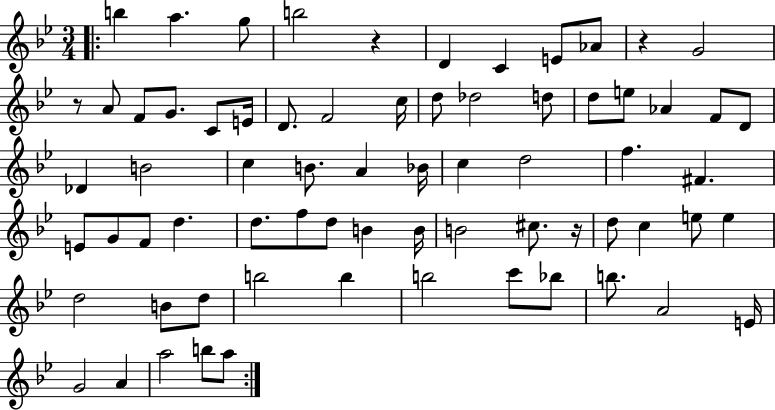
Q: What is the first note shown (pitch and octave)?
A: B5